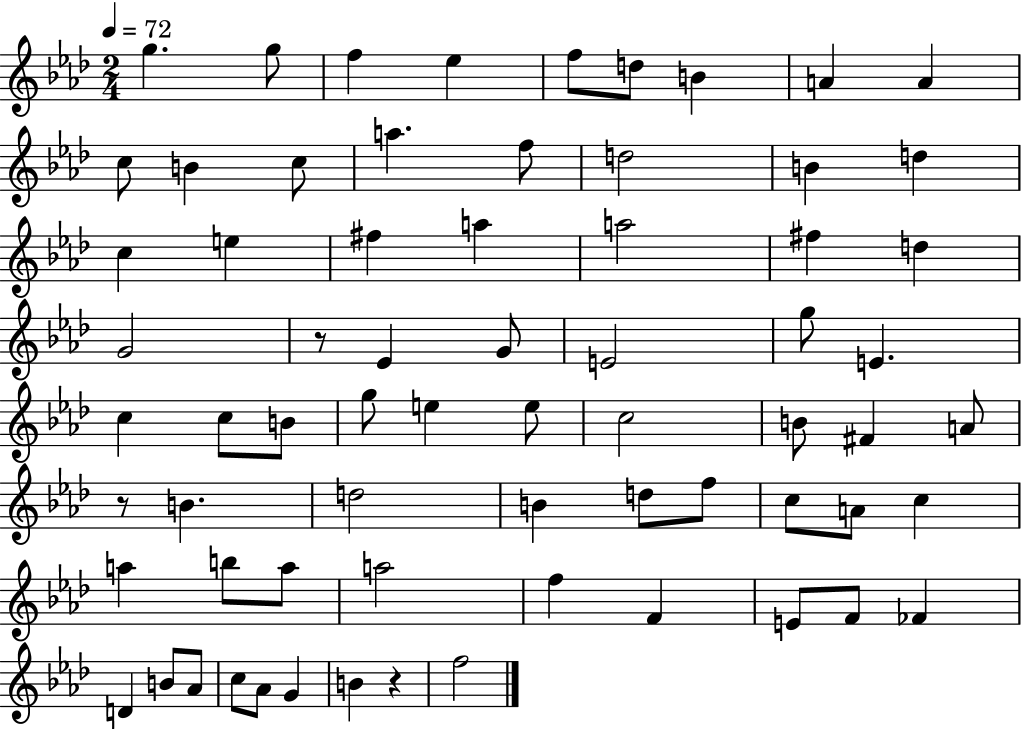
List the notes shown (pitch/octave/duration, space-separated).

G5/q. G5/e F5/q Eb5/q F5/e D5/e B4/q A4/q A4/q C5/e B4/q C5/e A5/q. F5/e D5/h B4/q D5/q C5/q E5/q F#5/q A5/q A5/h F#5/q D5/q G4/h R/e Eb4/q G4/e E4/h G5/e E4/q. C5/q C5/e B4/e G5/e E5/q E5/e C5/h B4/e F#4/q A4/e R/e B4/q. D5/h B4/q D5/e F5/e C5/e A4/e C5/q A5/q B5/e A5/e A5/h F5/q F4/q E4/e F4/e Fb4/q D4/q B4/e Ab4/e C5/e Ab4/e G4/q B4/q R/q F5/h